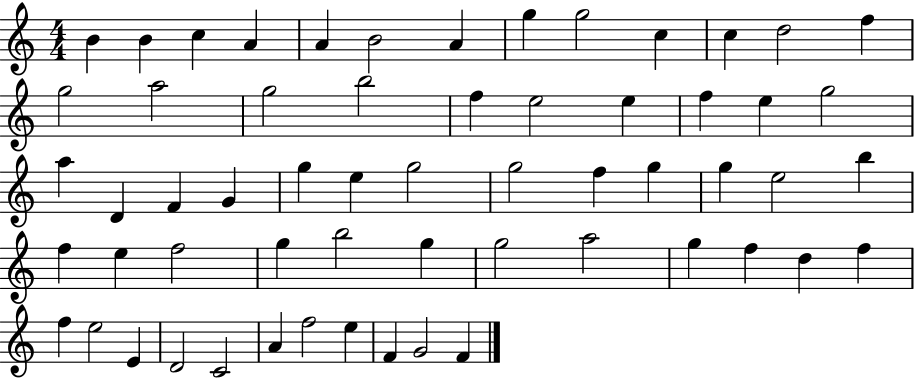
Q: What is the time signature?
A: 4/4